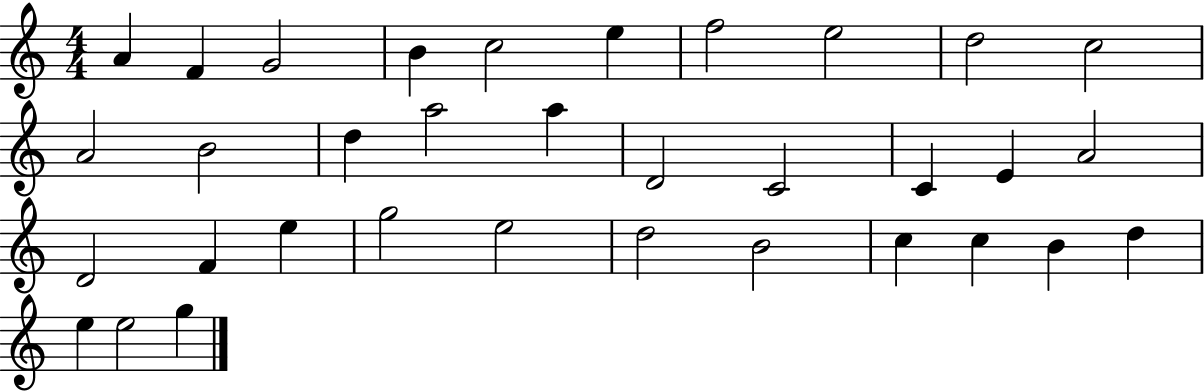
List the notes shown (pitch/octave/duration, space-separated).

A4/q F4/q G4/h B4/q C5/h E5/q F5/h E5/h D5/h C5/h A4/h B4/h D5/q A5/h A5/q D4/h C4/h C4/q E4/q A4/h D4/h F4/q E5/q G5/h E5/h D5/h B4/h C5/q C5/q B4/q D5/q E5/q E5/h G5/q